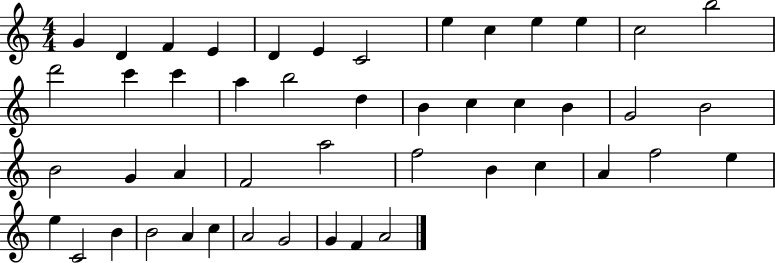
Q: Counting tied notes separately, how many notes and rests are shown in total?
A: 47